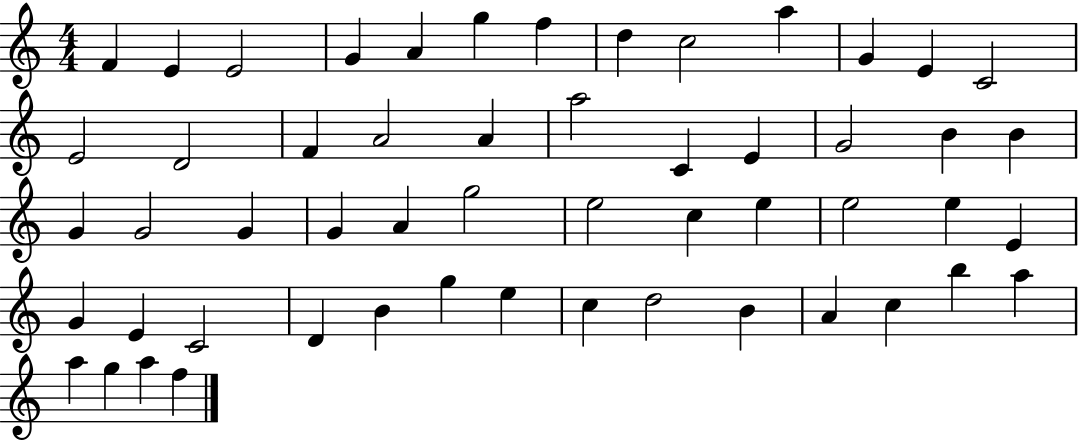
X:1
T:
M:4/4
L:1/8
K:C
F2 E2 E4 | G2 A2 g2 f2 | d2 c4 a2 | G2 E2 C4 |
E4 D4 | F2 A4 A2 | a4 C2 E2 | G4 B2 B2 |
G2 G4 G2 | G2 A2 g4 | e4 c2 e2 | e4 e2 E2 |
G2 E2 C4 | D2 B2 g2 e2 | c2 d4 B2 | A2 c2 b2 a2 |
a2 g2 a2 f2 |]